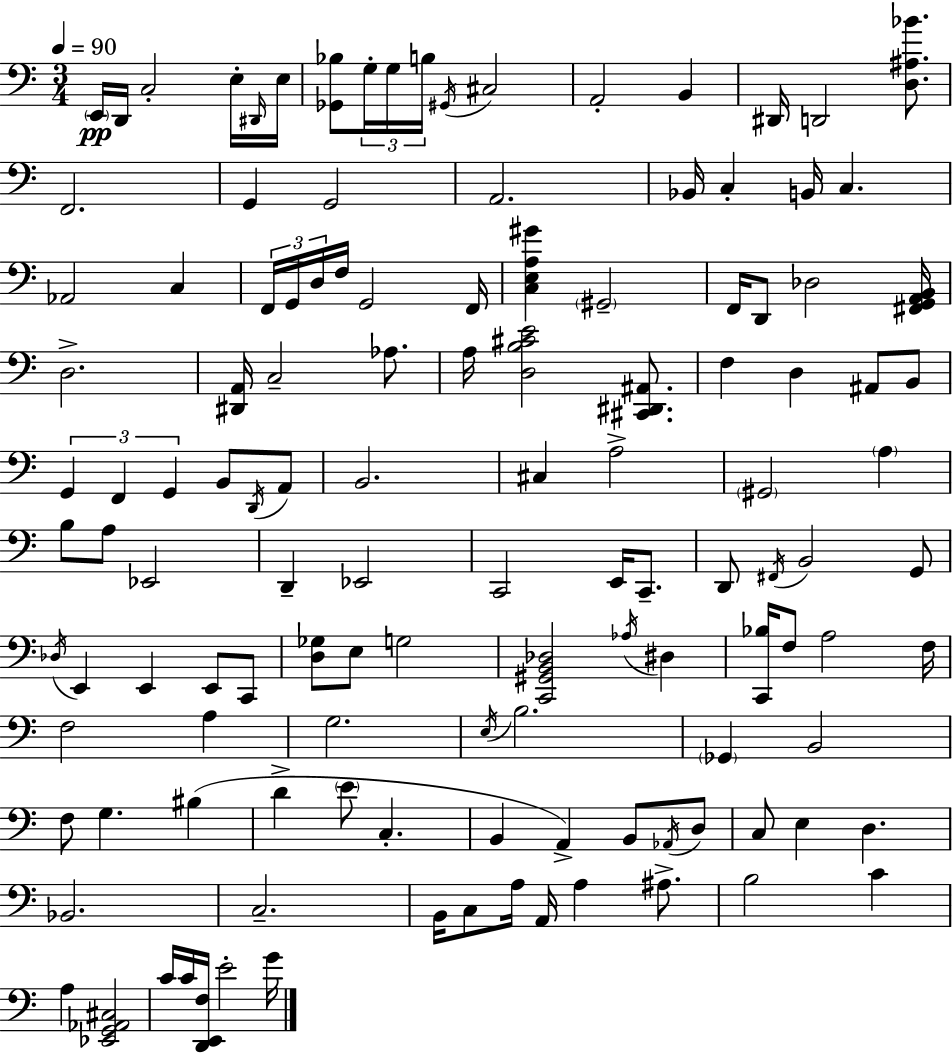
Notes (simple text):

E2/s D2/s C3/h E3/s {D#2/s} E3/s [Gb2,Bb3]/e 3(G3/s G3/s B3/s) {G#2/s} C#3/h A2/h B2/q D#2/s D2/h [D3,A#3,Bb4]/e. F2/h. G2/q G2/h A2/h. Bb2/s C3/q B2/s C3/q. Ab2/h C3/q 3(F2/s G2/s D3/s) F3/s G2/h F2/s [C3,E3,A3,G#4]/q G#2/h F2/s D2/e Db3/h [F#2,G2,A2,B2]/s D3/h. [D#2,A2]/s C3/h Ab3/e. A3/s [D3,B3,C#4,E4]/h [C#2,D#2,A#2]/e. F3/q D3/q A#2/e B2/e 3(G2/q F2/q G2/q) B2/e {D2/s} A2/e B2/h. C#3/q A3/h G#2/h A3/q B3/e A3/e Eb2/h D2/q Eb2/h C2/h E2/s C2/e. D2/e {F#2/s} B2/h G2/e {Db3/s} E2/q E2/q E2/e C2/e [D3,Gb3]/e E3/e G3/h [C2,G#2,B2,Db3]/h {Ab3/s} D#3/q [C2,Bb3]/s F3/e A3/h F3/s F3/h A3/q G3/h. {E3/s} B3/h. Gb2/q B2/h F3/e G3/q. B#3/q D4/q E4/e C3/q. B2/q A2/q B2/e {Ab2/s} D3/e C3/e E3/q D3/q. Bb2/h. C3/h. B2/s C3/e A3/s A2/s A3/q A#3/e. B3/h C4/q A3/q [Eb2,G2,Ab2,C#3]/h C4/s C4/s [D2,E2,F3]/s E4/h G4/s